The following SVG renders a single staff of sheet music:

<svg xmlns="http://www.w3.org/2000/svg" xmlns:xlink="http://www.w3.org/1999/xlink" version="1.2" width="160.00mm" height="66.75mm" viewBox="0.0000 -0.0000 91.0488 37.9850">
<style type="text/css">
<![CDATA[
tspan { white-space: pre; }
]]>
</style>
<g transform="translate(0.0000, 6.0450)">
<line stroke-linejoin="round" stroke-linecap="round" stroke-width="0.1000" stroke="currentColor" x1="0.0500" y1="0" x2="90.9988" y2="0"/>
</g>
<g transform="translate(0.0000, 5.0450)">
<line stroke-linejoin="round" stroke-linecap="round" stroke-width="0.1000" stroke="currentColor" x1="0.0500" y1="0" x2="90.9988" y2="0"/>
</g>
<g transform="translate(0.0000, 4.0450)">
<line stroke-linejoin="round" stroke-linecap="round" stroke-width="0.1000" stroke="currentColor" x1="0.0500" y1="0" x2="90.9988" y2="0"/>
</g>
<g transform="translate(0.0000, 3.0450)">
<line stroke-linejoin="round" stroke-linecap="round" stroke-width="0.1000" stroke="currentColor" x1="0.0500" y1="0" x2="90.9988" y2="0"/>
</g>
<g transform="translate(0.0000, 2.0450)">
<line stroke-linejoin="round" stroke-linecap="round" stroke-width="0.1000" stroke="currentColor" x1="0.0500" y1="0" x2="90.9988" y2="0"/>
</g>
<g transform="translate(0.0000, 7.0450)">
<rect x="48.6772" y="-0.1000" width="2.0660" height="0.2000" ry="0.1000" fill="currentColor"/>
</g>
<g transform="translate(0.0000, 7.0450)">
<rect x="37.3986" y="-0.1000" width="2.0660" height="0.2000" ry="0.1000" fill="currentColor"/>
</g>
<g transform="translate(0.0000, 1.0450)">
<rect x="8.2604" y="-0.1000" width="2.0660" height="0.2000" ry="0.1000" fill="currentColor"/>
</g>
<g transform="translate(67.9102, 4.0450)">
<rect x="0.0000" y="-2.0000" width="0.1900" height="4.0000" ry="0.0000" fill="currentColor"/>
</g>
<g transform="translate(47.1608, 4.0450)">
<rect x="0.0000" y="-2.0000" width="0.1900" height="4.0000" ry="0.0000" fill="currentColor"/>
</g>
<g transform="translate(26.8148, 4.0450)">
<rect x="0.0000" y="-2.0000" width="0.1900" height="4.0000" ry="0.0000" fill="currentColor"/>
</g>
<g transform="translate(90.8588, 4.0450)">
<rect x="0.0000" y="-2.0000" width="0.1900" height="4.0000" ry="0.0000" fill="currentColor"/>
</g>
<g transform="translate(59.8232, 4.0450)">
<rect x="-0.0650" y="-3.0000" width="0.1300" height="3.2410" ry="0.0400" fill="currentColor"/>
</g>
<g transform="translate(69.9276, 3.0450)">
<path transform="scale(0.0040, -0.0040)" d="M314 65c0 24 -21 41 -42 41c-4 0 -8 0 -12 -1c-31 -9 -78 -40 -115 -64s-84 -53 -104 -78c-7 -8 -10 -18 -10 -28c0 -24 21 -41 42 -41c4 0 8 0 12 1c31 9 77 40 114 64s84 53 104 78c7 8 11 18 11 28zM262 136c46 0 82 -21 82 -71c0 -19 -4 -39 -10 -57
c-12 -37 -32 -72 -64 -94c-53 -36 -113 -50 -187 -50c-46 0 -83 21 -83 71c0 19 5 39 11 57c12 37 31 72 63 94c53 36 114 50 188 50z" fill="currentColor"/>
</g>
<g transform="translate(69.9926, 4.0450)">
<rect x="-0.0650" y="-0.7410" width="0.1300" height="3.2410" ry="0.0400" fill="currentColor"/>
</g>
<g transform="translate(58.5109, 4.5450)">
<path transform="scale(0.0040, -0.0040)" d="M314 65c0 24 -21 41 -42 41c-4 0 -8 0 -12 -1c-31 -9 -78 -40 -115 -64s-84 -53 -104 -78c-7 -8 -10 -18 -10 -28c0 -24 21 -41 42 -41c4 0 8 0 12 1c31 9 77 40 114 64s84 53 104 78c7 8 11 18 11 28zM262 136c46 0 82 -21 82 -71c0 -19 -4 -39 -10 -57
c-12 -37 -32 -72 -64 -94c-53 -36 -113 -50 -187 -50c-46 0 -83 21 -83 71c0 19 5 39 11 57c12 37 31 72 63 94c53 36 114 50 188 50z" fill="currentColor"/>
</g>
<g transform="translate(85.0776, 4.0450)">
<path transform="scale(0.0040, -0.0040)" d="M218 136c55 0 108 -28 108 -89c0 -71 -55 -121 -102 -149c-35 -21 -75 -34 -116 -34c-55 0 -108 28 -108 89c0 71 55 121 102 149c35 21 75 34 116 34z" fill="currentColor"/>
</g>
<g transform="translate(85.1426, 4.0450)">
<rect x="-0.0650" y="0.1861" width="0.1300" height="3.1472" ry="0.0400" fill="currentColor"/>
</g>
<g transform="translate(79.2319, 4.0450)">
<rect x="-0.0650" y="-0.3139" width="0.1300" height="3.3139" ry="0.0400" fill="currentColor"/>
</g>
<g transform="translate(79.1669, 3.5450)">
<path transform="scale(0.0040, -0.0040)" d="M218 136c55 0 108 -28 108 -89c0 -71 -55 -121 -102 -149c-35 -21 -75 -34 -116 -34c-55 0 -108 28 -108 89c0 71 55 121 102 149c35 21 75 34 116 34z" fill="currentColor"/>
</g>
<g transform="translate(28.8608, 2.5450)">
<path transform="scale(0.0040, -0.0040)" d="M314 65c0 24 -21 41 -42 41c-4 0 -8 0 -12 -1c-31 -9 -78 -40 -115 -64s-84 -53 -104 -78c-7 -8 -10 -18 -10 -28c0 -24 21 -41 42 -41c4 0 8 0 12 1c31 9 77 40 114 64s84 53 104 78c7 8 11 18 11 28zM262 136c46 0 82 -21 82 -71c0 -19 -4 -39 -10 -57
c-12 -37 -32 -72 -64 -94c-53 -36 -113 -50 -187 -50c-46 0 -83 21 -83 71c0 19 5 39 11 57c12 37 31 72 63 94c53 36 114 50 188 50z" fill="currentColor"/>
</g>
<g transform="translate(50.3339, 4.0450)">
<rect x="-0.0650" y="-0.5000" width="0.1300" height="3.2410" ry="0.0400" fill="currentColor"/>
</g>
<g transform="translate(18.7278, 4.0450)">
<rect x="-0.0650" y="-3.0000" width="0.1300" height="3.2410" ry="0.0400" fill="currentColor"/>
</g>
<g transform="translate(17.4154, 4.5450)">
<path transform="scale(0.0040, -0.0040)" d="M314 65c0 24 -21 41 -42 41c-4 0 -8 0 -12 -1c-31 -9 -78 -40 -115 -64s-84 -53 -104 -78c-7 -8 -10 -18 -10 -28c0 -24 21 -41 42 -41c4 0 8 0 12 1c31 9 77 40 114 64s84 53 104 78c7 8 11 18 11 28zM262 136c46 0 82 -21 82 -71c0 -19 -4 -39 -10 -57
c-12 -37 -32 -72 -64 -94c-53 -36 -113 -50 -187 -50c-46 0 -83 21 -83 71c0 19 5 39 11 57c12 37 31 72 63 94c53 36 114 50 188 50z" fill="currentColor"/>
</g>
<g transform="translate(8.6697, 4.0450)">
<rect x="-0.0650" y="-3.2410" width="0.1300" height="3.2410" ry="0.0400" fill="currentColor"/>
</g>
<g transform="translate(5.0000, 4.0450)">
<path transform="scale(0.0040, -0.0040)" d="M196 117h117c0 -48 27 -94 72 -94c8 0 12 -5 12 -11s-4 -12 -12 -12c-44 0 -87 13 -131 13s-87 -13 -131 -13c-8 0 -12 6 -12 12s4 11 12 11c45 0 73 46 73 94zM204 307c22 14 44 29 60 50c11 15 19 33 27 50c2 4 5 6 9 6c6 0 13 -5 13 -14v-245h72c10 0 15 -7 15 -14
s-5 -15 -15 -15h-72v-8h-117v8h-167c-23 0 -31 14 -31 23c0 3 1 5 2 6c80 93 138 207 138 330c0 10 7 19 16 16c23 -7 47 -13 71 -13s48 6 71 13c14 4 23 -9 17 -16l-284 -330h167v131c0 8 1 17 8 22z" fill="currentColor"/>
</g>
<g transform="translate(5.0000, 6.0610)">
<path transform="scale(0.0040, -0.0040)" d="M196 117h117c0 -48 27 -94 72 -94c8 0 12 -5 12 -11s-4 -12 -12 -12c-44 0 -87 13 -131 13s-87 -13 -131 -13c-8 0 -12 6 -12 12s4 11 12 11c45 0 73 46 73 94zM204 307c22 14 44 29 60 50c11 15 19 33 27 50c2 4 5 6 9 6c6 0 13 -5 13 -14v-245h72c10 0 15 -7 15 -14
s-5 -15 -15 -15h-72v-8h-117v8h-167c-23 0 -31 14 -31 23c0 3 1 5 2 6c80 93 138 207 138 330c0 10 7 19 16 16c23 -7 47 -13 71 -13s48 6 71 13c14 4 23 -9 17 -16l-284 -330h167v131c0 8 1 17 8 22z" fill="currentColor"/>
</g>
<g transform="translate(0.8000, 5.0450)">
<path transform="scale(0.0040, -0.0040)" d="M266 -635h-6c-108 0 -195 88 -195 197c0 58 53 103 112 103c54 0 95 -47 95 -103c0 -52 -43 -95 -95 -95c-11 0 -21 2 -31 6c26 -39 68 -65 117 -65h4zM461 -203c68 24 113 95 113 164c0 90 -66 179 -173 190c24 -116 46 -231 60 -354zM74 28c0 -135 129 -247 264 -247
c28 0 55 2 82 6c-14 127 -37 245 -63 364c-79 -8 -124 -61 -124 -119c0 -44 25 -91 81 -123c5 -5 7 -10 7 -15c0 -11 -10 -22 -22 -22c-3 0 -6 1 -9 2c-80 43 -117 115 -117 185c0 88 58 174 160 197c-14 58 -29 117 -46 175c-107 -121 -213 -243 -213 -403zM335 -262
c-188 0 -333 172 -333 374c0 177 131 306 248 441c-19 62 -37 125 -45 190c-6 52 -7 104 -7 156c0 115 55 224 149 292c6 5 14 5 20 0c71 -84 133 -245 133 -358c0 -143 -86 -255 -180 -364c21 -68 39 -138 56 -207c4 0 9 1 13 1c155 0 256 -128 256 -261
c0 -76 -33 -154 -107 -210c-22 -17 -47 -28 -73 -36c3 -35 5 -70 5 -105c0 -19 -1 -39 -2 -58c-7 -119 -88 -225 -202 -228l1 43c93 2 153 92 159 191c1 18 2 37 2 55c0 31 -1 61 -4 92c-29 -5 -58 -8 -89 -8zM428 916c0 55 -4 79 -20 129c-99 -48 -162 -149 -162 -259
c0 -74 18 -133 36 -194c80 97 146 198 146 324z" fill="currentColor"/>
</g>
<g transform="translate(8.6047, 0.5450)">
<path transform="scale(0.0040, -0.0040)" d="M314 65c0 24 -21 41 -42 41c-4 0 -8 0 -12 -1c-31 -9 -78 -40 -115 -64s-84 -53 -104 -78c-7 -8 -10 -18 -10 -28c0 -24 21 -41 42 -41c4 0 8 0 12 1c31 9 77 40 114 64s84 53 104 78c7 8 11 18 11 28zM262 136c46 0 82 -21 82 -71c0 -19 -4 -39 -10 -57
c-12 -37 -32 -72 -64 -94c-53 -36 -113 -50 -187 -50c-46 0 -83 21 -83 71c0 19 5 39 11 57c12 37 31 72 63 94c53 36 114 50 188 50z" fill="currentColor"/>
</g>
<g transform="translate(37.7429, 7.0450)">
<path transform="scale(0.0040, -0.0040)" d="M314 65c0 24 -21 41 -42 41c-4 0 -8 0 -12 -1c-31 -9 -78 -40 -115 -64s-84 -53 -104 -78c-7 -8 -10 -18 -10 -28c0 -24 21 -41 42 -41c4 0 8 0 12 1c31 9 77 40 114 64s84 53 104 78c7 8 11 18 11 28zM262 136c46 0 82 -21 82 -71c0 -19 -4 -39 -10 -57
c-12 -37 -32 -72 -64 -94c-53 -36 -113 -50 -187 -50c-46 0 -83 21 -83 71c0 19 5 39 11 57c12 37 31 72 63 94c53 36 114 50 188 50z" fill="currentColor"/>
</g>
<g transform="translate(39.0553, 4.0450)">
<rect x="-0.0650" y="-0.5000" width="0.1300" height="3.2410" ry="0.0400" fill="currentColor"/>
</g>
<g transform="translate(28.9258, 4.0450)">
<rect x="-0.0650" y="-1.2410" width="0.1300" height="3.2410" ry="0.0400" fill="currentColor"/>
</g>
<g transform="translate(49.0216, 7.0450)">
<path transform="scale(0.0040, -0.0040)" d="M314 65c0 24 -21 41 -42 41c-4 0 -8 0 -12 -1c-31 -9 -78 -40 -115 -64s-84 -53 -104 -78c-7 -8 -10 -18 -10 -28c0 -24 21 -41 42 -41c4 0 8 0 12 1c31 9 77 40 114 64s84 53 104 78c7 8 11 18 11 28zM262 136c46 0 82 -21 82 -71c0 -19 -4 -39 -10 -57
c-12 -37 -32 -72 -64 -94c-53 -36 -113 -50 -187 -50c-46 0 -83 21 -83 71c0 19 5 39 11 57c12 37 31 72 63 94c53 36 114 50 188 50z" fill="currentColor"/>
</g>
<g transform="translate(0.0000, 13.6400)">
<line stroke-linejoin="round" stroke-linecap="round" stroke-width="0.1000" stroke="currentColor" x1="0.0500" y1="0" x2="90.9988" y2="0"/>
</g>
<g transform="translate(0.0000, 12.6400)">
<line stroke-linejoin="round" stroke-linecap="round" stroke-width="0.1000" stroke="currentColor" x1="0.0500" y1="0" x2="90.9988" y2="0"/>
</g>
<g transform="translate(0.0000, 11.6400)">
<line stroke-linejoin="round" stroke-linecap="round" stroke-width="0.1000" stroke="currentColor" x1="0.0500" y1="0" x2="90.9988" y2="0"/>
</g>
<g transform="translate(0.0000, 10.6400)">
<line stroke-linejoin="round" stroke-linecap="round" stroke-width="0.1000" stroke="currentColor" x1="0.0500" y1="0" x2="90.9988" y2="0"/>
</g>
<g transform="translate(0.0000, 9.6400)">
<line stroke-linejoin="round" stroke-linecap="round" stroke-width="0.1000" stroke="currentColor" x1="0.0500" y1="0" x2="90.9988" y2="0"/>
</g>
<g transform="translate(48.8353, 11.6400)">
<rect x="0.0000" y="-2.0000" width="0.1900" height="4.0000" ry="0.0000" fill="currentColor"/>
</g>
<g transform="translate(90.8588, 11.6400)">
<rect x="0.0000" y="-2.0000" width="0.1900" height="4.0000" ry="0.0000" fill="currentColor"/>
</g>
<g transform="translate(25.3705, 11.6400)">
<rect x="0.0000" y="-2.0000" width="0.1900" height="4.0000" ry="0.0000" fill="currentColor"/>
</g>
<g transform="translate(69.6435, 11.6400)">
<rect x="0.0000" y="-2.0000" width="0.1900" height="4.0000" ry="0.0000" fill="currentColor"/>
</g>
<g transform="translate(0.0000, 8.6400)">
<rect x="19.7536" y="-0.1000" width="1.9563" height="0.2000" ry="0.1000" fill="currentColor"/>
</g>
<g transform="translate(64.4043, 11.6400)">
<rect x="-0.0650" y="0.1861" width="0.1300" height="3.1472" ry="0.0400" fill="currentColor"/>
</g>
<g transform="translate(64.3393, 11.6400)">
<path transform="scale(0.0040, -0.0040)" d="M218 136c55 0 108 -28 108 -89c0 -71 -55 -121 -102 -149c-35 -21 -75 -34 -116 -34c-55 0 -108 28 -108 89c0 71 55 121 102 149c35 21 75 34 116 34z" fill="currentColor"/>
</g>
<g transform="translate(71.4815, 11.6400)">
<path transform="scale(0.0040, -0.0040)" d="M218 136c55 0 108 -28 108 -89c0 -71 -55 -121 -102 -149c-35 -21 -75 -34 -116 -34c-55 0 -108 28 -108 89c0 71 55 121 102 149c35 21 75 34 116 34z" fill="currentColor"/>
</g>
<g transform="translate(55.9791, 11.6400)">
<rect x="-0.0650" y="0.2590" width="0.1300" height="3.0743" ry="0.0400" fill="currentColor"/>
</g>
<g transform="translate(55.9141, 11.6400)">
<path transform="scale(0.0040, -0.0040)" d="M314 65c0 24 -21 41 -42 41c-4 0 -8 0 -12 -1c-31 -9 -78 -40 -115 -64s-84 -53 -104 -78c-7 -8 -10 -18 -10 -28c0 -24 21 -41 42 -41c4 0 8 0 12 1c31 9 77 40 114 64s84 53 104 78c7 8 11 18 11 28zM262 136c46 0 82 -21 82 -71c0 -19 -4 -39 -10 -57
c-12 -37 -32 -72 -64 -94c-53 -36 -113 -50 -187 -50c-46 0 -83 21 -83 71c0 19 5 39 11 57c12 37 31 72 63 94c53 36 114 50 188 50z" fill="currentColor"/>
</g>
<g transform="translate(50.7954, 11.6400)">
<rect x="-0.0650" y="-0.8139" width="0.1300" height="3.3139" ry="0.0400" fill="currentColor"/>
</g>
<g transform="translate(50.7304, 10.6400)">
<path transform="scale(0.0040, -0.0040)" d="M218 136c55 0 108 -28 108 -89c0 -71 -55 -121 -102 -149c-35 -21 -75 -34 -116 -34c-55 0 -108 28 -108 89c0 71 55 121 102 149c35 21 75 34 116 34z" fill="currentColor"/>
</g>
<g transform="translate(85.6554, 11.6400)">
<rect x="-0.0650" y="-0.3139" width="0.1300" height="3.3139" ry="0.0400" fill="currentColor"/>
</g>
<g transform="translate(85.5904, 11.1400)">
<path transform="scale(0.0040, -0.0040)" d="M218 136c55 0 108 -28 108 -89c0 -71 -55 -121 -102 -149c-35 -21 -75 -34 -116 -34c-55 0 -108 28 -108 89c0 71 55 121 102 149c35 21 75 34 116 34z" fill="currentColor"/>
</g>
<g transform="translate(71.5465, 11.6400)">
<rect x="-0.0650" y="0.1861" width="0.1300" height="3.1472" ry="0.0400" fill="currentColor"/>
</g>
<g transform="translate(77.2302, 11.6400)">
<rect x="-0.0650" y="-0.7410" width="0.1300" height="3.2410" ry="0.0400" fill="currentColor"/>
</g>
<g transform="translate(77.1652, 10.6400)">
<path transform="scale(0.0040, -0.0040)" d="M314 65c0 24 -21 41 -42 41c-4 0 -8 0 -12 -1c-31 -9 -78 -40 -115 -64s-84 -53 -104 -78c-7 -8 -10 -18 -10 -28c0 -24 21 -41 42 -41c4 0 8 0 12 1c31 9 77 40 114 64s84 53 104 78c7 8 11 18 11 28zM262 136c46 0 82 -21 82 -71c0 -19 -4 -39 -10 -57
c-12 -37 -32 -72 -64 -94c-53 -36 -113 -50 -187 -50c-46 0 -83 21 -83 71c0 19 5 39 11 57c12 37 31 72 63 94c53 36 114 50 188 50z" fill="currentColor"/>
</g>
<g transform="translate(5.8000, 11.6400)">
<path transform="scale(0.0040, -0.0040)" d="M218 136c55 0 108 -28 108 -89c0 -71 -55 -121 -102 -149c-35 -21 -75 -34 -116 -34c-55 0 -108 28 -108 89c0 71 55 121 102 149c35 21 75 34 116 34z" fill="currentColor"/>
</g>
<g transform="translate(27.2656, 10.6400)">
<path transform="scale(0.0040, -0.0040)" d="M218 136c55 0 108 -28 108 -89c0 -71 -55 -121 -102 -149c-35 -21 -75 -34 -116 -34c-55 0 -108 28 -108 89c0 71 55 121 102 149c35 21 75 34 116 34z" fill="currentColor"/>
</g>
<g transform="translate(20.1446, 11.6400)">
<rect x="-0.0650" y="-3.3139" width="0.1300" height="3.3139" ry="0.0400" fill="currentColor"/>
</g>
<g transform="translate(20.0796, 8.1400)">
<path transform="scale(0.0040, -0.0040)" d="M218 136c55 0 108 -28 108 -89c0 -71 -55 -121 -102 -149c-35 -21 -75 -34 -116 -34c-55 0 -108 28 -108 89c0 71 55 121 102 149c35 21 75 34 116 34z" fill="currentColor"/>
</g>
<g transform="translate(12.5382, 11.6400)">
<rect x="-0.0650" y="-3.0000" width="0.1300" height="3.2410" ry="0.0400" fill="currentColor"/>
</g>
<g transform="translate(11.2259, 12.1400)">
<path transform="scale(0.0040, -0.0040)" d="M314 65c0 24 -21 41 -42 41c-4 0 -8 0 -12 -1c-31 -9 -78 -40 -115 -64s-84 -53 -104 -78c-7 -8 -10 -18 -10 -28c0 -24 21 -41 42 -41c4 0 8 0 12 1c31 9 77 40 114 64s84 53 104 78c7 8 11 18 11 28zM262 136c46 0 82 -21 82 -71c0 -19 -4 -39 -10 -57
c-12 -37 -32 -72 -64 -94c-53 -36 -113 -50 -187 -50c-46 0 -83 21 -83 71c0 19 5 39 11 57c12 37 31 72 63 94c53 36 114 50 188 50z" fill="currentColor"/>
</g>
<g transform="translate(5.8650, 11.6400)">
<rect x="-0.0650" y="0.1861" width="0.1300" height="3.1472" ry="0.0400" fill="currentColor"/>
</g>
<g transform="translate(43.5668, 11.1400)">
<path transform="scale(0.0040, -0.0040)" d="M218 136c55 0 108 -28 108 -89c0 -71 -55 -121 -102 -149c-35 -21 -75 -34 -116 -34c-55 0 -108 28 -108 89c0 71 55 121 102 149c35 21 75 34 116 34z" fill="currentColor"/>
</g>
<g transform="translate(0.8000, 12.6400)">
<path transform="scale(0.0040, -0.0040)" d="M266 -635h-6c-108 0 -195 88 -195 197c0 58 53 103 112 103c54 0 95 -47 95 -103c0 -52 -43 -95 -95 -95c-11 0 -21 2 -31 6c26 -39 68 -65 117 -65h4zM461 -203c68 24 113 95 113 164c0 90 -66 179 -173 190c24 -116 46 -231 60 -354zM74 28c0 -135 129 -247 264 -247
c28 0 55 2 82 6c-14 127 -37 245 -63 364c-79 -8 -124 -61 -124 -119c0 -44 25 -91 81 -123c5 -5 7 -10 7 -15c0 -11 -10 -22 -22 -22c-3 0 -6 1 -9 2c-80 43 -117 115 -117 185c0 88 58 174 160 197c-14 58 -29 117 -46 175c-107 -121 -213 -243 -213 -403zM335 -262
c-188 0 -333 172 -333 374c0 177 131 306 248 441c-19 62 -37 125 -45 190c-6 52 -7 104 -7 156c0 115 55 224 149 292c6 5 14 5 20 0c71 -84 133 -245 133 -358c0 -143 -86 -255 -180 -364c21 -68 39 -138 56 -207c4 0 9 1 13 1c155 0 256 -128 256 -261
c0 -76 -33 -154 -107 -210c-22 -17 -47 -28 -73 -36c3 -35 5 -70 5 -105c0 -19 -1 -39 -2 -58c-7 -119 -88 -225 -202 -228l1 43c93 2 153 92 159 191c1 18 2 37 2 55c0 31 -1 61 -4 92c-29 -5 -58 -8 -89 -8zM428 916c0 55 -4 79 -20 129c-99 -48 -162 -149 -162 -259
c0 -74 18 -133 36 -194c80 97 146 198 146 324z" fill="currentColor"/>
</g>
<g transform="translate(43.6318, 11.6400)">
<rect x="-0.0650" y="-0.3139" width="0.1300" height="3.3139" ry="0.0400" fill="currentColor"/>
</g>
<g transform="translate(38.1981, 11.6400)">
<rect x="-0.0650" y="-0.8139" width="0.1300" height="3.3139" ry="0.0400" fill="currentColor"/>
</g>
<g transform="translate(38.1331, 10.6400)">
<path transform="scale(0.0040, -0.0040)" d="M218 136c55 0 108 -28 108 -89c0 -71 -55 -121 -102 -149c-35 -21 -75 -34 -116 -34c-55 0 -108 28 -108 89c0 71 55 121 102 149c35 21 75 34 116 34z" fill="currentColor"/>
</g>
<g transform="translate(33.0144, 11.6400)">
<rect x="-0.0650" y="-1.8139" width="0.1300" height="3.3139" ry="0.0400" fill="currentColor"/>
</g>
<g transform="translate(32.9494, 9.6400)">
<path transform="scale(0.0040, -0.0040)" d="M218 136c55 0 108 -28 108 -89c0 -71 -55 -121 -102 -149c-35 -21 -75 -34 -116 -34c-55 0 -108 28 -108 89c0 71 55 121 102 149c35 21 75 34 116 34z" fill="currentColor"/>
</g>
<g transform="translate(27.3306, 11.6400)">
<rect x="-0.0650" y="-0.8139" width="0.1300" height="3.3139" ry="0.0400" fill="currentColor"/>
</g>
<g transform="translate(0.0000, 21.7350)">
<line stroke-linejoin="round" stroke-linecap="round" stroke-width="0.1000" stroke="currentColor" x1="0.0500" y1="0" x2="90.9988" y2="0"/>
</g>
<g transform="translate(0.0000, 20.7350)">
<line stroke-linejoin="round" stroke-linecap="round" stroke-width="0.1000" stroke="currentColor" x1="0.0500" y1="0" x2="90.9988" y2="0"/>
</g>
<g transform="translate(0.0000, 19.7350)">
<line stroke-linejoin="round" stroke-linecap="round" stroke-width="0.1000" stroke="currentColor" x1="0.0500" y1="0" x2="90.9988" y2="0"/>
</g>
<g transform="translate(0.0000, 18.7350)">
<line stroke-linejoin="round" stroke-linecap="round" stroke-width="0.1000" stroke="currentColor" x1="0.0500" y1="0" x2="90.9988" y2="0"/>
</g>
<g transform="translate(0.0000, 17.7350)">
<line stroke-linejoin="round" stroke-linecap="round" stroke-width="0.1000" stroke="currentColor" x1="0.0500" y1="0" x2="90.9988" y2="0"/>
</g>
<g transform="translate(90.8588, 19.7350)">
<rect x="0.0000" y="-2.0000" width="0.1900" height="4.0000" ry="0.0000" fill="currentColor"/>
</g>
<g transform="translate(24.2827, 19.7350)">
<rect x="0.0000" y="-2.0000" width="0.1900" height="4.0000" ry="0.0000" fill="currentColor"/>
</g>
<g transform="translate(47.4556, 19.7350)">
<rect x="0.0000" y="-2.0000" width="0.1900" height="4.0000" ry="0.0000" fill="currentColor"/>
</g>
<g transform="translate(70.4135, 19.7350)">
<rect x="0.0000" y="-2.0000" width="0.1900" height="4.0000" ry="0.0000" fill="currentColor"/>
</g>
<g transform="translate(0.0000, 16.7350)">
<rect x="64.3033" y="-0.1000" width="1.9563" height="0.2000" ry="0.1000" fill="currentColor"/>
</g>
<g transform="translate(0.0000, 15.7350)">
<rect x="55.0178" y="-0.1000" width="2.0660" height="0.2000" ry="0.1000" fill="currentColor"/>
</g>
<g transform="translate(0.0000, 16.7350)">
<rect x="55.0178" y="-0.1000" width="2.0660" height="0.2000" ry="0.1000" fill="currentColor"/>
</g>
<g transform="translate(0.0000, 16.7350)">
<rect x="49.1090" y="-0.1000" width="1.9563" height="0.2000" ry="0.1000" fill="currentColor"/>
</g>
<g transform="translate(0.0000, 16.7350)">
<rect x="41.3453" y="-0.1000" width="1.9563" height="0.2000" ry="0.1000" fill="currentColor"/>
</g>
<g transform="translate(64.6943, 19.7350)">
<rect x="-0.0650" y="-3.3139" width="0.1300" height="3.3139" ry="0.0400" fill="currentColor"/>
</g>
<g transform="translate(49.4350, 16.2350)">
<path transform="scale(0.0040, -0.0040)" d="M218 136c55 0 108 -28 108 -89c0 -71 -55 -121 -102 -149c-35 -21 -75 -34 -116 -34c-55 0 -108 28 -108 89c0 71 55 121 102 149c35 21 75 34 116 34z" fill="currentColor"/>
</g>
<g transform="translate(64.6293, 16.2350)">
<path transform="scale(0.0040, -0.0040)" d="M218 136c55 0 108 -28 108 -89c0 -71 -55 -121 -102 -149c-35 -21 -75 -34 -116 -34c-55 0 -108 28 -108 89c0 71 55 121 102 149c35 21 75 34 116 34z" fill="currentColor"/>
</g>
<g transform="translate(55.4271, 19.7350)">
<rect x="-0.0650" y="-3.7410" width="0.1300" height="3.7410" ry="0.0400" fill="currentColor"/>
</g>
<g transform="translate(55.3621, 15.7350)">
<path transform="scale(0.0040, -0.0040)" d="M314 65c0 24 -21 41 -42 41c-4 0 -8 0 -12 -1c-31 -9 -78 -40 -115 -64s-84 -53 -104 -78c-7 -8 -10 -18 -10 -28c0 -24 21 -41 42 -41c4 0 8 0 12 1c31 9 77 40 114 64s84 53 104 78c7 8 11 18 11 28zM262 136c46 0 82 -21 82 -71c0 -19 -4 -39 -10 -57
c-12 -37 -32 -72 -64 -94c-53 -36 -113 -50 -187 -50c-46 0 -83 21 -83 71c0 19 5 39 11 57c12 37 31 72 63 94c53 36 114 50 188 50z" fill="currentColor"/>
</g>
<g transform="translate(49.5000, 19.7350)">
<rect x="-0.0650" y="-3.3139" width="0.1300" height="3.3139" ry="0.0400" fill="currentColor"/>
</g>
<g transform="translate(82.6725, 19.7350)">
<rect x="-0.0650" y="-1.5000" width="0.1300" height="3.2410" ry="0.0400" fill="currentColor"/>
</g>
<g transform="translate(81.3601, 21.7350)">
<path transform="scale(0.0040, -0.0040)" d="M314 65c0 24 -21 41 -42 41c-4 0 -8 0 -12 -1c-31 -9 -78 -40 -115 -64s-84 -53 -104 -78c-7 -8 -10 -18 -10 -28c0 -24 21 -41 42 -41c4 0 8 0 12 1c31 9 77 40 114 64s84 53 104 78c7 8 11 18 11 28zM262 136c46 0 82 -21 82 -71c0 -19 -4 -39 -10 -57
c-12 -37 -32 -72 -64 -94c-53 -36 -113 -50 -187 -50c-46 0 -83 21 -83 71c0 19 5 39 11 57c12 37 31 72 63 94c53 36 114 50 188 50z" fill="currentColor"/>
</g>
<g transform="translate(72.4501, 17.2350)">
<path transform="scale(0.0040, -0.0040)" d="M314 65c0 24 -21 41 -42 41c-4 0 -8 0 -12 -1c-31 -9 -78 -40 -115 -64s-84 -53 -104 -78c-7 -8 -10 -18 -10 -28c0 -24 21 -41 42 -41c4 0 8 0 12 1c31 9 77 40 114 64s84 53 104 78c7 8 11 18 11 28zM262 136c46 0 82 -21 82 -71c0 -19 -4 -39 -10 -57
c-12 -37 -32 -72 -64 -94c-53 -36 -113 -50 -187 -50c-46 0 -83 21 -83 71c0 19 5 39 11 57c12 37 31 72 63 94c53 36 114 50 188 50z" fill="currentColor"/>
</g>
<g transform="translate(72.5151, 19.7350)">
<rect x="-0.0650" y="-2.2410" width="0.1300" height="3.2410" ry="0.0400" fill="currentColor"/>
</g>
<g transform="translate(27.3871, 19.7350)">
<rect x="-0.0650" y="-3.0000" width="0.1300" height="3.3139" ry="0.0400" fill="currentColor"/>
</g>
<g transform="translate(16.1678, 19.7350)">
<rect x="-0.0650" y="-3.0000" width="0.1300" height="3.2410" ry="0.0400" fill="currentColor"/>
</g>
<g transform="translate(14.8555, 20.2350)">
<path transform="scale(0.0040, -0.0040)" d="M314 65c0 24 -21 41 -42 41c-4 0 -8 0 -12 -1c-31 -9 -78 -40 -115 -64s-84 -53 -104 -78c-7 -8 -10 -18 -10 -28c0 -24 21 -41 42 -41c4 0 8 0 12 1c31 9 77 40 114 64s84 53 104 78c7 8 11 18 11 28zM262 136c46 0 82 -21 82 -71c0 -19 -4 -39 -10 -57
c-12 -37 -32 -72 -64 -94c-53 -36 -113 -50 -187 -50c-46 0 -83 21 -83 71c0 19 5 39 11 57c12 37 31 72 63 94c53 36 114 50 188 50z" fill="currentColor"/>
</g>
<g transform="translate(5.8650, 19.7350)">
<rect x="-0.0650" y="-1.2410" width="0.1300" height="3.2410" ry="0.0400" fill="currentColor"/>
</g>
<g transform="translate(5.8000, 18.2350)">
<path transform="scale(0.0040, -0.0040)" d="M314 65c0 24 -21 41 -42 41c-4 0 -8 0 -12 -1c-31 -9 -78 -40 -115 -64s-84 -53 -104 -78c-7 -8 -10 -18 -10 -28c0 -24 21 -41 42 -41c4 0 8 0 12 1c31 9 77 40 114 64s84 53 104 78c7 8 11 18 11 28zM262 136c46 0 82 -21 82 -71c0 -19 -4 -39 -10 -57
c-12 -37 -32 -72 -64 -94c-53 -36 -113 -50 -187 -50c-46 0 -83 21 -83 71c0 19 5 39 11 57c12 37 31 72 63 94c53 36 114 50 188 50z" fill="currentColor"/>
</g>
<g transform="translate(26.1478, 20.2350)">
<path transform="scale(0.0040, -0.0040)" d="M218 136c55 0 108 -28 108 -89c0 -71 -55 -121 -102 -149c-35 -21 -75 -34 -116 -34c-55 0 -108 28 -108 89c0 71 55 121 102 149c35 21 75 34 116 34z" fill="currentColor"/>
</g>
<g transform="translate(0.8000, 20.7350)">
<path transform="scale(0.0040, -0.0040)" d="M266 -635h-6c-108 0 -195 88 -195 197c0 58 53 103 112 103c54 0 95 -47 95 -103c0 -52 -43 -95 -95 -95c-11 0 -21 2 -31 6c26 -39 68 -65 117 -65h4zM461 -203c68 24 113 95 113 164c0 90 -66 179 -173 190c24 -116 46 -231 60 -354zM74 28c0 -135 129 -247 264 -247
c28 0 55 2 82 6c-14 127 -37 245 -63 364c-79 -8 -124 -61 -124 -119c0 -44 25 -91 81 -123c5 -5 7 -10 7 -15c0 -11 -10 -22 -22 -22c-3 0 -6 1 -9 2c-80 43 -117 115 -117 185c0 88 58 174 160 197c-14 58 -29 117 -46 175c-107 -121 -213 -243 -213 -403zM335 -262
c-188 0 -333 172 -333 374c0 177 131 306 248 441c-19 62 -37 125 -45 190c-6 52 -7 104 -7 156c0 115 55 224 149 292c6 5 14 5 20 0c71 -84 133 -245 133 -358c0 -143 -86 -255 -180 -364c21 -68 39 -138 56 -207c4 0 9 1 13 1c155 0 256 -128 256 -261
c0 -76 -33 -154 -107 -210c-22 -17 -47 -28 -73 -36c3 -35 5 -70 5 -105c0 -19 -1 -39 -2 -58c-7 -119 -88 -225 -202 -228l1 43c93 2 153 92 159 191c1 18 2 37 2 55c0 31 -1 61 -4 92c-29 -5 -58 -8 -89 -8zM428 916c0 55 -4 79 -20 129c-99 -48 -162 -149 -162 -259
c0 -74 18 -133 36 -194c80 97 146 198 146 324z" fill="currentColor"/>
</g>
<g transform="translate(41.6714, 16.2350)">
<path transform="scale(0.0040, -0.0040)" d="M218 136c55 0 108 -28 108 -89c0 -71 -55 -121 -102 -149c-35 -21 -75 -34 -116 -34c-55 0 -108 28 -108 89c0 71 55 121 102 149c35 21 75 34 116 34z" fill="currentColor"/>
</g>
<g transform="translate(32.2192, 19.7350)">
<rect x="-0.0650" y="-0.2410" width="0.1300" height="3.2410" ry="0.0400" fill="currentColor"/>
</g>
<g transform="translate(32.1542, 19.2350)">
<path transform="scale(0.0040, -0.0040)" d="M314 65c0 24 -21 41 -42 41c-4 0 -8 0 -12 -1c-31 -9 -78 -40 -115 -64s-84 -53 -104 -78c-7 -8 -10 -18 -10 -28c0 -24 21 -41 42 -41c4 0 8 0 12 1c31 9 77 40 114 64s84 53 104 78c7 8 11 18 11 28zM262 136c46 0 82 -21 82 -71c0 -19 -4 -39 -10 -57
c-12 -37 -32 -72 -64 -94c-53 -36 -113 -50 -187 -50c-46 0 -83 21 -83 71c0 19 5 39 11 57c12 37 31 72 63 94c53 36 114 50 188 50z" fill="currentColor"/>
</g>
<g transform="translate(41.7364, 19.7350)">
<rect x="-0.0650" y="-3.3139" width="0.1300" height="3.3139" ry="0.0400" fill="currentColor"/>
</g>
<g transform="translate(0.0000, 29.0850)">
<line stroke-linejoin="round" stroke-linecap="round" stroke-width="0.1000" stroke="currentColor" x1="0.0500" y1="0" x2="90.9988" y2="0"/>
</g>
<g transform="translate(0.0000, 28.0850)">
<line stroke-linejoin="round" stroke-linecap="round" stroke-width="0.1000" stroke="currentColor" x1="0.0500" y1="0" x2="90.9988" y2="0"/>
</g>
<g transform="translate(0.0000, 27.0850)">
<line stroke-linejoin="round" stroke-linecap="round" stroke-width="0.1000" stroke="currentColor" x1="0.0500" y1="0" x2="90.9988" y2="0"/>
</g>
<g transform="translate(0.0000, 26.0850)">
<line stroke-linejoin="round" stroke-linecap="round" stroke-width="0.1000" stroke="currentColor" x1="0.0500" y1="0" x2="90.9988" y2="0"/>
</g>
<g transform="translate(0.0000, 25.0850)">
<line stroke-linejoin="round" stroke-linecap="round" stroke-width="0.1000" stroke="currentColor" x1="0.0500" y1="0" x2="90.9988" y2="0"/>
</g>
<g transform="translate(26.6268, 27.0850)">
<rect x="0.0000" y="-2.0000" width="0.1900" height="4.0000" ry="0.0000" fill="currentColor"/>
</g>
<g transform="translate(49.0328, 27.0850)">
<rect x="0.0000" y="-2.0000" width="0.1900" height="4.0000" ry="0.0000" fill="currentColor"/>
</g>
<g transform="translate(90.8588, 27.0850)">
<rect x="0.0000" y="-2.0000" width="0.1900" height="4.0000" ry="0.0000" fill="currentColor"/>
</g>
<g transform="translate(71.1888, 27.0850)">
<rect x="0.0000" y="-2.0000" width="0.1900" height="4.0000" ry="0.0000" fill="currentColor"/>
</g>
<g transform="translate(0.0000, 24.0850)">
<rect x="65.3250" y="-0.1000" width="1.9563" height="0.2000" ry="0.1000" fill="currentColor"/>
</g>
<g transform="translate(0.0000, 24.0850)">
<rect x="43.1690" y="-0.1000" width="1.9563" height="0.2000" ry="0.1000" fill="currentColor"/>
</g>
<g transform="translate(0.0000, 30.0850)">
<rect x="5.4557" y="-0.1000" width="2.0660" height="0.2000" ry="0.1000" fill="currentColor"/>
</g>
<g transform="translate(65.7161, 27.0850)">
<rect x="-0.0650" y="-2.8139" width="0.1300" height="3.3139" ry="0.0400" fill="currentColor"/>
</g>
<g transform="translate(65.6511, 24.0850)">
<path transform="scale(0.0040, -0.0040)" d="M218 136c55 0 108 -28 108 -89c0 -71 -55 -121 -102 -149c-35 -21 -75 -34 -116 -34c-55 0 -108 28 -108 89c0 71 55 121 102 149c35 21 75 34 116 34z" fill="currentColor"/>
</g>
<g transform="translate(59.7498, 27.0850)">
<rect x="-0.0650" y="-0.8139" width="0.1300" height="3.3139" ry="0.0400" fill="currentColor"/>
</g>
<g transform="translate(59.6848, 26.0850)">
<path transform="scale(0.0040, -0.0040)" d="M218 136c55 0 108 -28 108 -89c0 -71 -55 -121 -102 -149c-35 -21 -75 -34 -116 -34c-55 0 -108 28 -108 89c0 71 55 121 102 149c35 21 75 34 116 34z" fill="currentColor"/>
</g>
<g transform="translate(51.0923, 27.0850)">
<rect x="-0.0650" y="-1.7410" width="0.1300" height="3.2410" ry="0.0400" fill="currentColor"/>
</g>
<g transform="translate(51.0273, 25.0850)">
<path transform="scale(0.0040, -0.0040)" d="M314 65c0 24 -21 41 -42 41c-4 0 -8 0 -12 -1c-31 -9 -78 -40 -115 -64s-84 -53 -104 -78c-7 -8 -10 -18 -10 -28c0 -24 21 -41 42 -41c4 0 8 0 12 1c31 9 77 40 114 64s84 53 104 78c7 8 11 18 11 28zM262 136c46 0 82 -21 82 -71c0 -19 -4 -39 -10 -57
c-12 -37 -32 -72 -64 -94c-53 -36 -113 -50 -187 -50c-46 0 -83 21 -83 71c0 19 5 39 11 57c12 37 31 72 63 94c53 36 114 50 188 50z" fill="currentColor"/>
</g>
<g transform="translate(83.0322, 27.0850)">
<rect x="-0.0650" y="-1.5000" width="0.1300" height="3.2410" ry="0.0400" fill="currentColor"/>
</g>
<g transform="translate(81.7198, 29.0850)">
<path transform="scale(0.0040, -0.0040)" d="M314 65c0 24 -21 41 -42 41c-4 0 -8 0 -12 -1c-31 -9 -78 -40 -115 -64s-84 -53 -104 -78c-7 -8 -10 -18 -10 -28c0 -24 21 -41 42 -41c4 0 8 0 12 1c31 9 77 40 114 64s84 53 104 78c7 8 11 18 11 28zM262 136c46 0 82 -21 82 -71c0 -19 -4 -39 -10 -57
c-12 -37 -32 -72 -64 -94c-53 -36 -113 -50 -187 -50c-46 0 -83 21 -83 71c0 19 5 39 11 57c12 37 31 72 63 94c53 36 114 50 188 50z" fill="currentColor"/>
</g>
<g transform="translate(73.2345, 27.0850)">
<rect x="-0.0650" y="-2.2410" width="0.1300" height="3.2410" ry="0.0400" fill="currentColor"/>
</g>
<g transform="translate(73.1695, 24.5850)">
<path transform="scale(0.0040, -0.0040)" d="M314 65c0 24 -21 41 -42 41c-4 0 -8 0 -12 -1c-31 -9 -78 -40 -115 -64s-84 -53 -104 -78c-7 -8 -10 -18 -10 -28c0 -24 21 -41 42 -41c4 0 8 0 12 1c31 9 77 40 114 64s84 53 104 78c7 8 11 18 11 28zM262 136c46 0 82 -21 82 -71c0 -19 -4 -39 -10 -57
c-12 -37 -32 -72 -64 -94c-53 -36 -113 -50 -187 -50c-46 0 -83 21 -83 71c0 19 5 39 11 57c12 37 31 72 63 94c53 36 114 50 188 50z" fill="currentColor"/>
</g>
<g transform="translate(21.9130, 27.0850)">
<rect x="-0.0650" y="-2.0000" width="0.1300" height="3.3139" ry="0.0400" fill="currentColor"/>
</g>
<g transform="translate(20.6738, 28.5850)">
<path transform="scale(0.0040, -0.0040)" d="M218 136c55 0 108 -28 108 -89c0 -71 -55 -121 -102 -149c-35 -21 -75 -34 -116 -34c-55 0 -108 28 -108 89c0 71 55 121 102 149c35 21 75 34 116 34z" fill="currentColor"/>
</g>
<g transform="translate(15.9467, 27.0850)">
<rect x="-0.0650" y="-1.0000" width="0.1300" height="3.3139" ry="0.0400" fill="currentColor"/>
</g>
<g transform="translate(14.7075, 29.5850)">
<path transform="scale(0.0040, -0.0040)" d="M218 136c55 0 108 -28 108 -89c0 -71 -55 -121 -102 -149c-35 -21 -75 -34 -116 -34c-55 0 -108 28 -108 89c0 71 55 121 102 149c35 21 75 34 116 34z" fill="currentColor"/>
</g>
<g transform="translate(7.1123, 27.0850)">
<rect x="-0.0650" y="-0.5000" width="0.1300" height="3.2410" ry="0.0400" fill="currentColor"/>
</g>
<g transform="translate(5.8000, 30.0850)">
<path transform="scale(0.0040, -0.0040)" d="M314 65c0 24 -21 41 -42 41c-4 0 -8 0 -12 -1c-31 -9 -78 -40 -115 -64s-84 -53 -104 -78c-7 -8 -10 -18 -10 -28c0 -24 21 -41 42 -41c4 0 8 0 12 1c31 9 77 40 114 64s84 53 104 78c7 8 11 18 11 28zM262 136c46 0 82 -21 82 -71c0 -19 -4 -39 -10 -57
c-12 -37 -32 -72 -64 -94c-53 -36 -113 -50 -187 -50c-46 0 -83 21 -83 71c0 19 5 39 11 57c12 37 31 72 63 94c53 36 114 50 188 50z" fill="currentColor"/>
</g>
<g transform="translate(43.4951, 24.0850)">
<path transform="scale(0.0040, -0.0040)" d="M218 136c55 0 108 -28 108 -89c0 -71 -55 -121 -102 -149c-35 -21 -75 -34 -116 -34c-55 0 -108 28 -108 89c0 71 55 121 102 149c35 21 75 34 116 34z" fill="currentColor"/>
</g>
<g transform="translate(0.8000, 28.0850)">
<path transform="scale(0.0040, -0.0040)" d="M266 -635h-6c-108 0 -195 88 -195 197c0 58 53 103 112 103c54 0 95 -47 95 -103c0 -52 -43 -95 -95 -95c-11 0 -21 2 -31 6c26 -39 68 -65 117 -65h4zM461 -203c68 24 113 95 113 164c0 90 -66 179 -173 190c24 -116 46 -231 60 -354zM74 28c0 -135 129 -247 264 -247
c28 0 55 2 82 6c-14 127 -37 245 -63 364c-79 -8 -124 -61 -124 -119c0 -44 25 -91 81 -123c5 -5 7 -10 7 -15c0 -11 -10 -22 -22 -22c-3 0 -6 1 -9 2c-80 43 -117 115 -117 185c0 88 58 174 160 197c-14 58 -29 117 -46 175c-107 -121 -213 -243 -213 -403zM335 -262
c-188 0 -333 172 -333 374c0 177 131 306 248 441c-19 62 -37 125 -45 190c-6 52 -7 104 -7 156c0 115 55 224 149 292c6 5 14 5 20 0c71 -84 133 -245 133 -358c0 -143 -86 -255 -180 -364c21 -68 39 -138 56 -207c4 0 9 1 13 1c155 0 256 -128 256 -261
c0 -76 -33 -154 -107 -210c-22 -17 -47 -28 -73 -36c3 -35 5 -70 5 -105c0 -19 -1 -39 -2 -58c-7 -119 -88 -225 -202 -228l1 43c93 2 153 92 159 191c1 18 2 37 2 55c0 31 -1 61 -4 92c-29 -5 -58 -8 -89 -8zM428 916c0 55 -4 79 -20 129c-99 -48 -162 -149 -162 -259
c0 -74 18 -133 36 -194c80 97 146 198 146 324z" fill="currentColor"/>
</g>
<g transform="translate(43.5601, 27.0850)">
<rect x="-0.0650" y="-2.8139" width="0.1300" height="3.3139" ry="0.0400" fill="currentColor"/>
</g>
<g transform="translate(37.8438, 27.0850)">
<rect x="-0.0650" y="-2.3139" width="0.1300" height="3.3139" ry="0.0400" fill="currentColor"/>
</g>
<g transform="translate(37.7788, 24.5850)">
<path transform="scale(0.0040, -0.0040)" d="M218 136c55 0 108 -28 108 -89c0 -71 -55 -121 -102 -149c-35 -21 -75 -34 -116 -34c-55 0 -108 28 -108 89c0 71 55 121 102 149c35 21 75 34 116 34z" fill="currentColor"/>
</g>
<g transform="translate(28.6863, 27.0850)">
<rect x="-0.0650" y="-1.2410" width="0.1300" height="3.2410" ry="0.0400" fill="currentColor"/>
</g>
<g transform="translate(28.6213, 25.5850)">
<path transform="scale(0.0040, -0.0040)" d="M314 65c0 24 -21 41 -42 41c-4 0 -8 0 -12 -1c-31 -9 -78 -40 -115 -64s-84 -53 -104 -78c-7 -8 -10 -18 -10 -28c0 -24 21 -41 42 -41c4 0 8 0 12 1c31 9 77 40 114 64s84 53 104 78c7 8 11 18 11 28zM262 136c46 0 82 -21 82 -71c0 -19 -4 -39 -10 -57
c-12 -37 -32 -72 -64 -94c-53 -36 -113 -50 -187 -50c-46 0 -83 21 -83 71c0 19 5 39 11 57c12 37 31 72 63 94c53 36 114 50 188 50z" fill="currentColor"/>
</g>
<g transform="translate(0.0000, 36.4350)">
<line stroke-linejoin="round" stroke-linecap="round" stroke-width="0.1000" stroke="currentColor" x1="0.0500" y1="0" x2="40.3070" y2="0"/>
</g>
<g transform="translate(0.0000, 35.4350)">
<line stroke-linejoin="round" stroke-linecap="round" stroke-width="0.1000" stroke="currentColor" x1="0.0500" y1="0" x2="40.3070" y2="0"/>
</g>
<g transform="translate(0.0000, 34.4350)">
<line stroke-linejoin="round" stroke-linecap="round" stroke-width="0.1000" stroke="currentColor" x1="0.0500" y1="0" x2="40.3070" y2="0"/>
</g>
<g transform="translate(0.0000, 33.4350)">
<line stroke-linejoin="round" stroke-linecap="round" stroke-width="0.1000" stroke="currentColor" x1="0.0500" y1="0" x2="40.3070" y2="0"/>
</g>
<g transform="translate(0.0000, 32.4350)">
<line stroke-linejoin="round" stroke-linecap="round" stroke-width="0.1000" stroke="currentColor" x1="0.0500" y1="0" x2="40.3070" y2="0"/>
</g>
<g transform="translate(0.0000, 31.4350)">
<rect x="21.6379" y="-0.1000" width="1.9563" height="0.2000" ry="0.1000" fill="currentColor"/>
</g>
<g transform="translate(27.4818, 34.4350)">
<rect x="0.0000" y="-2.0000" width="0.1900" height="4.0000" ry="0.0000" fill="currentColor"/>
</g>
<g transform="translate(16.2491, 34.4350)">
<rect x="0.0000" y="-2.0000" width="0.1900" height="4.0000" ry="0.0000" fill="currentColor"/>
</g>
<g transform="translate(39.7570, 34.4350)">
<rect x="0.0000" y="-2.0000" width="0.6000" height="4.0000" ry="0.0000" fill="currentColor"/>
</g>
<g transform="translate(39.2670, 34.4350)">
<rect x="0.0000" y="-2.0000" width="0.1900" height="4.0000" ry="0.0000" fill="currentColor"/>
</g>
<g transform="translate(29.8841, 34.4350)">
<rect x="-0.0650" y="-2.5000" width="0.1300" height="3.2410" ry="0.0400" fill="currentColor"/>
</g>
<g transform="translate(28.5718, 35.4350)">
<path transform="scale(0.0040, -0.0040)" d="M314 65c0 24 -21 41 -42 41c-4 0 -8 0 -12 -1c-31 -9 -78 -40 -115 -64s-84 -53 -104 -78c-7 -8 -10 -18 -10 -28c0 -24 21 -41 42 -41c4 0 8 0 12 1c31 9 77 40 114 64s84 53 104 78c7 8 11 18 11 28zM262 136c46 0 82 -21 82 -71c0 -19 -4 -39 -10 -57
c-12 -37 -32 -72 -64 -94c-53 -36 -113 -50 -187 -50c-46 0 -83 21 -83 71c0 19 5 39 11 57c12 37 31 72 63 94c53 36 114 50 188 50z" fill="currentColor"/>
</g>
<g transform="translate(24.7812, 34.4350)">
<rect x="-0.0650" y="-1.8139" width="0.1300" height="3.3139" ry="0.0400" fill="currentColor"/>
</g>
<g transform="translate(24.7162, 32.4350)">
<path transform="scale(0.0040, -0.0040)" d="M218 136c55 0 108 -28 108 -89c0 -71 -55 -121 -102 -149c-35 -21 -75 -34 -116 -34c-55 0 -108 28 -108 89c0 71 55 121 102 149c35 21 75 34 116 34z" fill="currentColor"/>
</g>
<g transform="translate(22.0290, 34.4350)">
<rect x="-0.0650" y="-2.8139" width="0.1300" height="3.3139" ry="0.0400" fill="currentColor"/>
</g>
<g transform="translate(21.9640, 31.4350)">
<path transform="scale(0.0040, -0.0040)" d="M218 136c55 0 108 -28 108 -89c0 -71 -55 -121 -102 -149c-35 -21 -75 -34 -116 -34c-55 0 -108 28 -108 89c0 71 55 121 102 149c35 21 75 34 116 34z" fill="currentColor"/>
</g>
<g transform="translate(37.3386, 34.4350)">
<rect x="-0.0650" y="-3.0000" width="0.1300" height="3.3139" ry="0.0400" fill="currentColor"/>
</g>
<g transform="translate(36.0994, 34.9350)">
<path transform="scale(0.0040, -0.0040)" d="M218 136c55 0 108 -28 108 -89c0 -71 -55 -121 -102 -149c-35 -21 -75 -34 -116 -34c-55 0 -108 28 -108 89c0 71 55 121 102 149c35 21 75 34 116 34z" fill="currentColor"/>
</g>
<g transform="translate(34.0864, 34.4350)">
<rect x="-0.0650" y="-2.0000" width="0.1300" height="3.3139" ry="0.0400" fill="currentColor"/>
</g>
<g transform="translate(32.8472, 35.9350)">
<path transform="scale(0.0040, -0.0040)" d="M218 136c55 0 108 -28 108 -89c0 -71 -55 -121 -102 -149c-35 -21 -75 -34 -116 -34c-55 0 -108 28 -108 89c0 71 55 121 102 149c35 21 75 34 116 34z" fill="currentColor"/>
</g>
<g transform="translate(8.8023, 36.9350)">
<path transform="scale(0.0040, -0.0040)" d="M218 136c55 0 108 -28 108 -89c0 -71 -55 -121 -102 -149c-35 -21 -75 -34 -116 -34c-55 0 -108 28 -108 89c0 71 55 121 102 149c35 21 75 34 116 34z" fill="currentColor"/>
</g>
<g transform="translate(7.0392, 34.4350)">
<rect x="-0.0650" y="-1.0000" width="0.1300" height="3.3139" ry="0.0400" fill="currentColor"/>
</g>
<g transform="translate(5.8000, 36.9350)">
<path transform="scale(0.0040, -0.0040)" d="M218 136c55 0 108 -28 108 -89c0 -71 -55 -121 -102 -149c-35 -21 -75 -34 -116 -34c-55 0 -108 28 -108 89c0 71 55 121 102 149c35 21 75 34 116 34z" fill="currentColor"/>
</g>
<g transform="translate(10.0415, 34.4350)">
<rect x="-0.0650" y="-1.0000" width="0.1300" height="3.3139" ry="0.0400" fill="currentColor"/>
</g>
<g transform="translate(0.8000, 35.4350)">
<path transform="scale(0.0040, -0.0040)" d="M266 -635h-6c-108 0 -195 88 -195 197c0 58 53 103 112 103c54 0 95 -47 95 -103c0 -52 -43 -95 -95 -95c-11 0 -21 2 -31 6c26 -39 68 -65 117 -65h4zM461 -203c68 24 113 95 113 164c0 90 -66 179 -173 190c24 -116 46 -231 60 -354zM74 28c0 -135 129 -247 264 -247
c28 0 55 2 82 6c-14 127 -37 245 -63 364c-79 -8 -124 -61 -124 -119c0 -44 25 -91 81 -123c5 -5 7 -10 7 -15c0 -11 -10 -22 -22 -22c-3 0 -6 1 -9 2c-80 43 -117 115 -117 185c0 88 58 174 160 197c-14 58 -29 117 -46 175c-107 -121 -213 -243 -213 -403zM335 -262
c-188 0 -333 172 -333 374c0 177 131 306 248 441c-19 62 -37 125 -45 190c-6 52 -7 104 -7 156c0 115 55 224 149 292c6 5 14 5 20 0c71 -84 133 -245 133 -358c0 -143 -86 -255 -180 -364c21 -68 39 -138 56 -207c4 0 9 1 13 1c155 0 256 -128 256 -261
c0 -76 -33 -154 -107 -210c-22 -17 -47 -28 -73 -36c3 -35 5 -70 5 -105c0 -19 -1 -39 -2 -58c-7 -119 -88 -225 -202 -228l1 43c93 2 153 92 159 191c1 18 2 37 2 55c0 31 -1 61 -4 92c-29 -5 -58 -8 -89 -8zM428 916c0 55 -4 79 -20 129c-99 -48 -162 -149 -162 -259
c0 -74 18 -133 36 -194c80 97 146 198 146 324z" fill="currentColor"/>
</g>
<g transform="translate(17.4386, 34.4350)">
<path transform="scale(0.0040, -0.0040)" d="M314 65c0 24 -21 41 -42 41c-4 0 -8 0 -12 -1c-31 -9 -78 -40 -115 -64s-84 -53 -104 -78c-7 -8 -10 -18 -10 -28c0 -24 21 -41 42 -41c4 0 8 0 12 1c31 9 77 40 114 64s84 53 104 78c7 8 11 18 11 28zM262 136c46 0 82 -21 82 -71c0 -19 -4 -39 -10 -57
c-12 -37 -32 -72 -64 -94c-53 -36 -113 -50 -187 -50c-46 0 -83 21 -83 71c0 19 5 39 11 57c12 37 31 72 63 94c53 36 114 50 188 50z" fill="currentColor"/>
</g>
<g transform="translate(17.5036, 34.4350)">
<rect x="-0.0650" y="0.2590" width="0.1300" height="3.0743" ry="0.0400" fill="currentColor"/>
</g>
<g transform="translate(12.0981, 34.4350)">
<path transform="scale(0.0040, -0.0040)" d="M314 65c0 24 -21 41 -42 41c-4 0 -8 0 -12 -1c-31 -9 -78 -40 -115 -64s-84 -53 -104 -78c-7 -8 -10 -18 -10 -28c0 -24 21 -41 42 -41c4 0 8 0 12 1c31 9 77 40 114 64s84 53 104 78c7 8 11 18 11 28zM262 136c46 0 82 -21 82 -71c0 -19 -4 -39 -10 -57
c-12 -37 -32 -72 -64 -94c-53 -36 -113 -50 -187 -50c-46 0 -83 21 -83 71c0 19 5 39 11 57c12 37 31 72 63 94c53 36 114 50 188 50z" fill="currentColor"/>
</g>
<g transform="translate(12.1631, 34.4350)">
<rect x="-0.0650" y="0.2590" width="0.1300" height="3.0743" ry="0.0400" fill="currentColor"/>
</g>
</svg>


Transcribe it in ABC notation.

X:1
T:
M:4/4
L:1/8
K:C
b4 A4 | e4 C4 | C4 A4 | d4 c2 B2 |
B2 A4 b2 | d2 f2 d2 c2 | d2 B4 B2 | B2 d4 c2 |
e4 A4 | A2 c4 b2 | b2 c'4 b2 | g4 E4 |
C4 D2 F2 | e4 g2 a2 | f4 d2 a2 | g4 E4 |
D2 D2 B4 | B4 a2 f2 | G4 F2 A2 |]